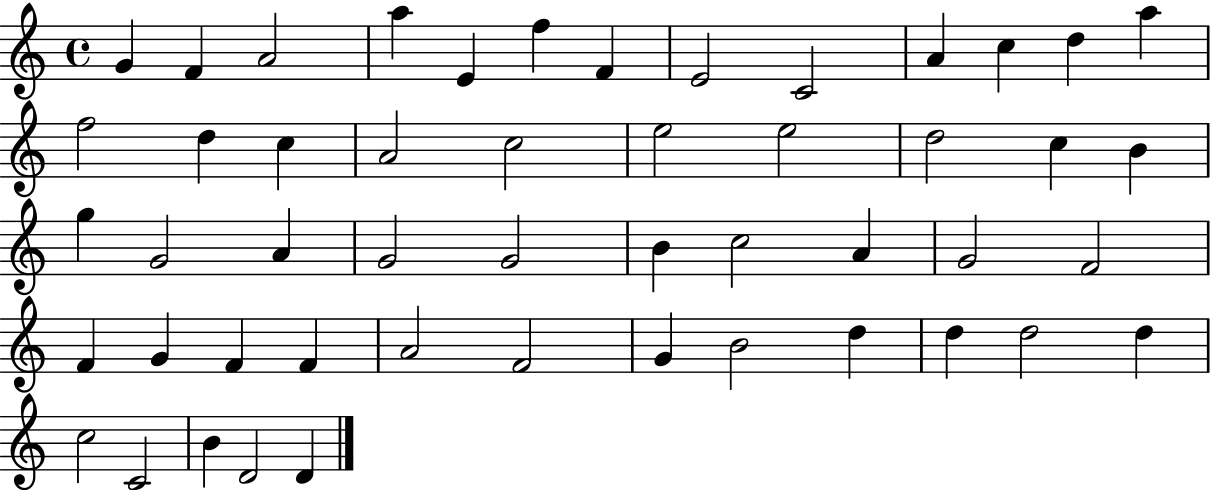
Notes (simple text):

G4/q F4/q A4/h A5/q E4/q F5/q F4/q E4/h C4/h A4/q C5/q D5/q A5/q F5/h D5/q C5/q A4/h C5/h E5/h E5/h D5/h C5/q B4/q G5/q G4/h A4/q G4/h G4/h B4/q C5/h A4/q G4/h F4/h F4/q G4/q F4/q F4/q A4/h F4/h G4/q B4/h D5/q D5/q D5/h D5/q C5/h C4/h B4/q D4/h D4/q